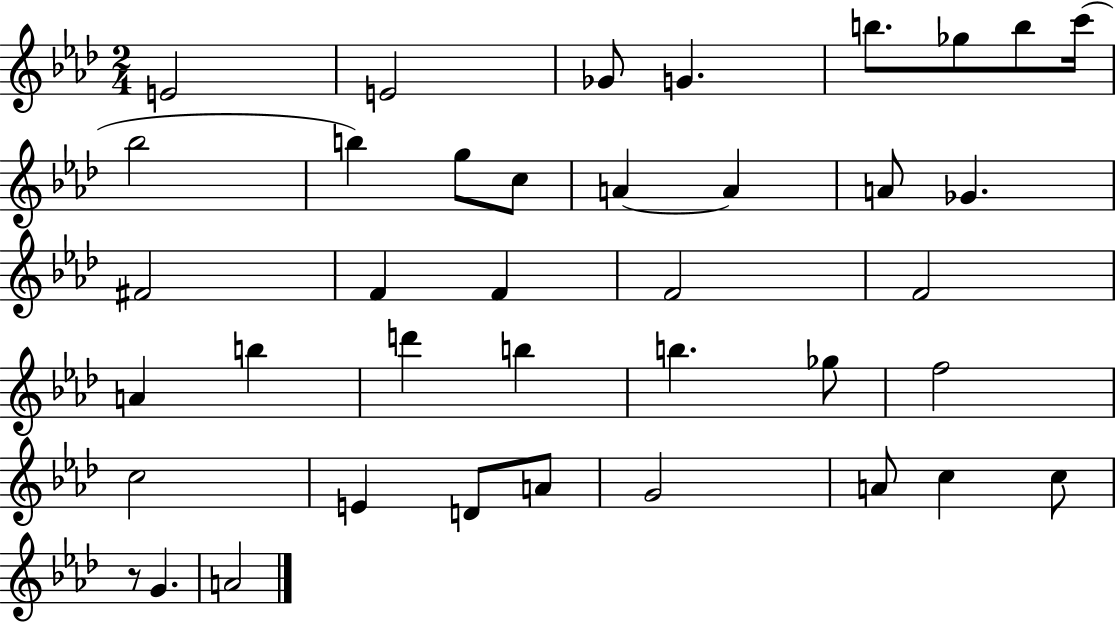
{
  \clef treble
  \numericTimeSignature
  \time 2/4
  \key aes \major
  e'2 | e'2 | ges'8 g'4. | b''8. ges''8 b''8 c'''16( | \break bes''2 | b''4) g''8 c''8 | a'4~ a'4 | a'8 ges'4. | \break fis'2 | f'4 f'4 | f'2 | f'2 | \break a'4 b''4 | d'''4 b''4 | b''4. ges''8 | f''2 | \break c''2 | e'4 d'8 a'8 | g'2 | a'8 c''4 c''8 | \break r8 g'4. | a'2 | \bar "|."
}